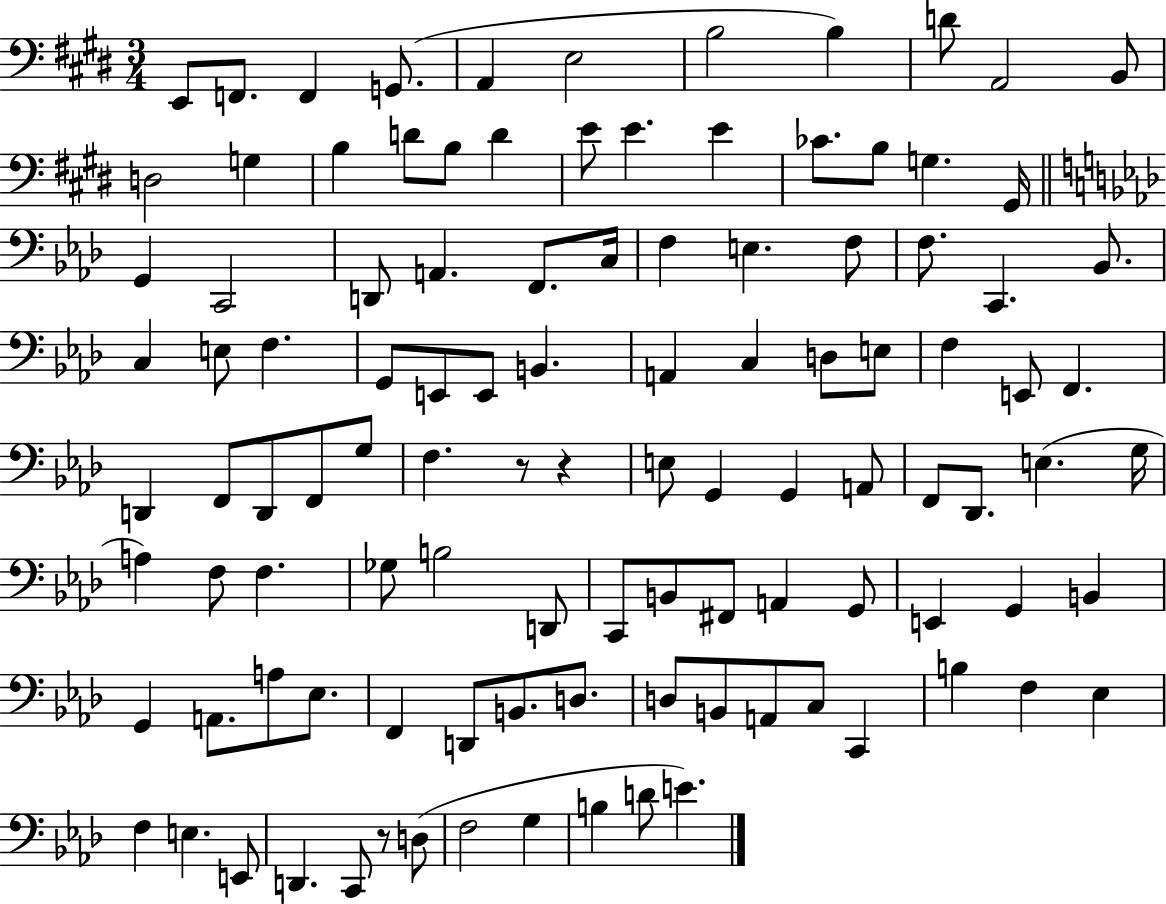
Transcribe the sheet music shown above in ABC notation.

X:1
T:
M:3/4
L:1/8
K:E clef=bass
E,, =F,,3/2 =F,,2 (=G,,3/2 | A,,2 E,4 | B,4 B,2) | =D A,,4 B,, |
=D,4 =G,2 | B,2 =D B, =D2 | E E3 E2 | _C3/2 B, =G,3 ^G,,/2 ||
K:Ab clef=bass
G,,2 C,,4 | =D,, =A,,3 F,,3/2 C,/2 | F,2 =E,3 F, | F,3/2 C,,3 B,,3/2 |
C,2 =E, F,3 | G,, =E,, =E,, =B,,3 | =A,,2 C,2 =D, =E, | F,2 =E,, F,,3 |
=D,,2 F,, =D,, F,, G, | F,3 z z2 | =E, G,,2 G,,2 =A,, | F,, D,,3/2 (=E,3 G,/2 |
=A,2) F, F,3 | _G, =B,4 =D,, | C,, =B,, ^F,, =A,,2 G,, | =E,,2 G,,2 =B,,2 |
G,,2 =A,,3/2 =A, E,3/2 | F,,2 =D,, =B,,3/2 =D,3/2 | =D, =B,, =A,, C, C,,2 | =B,2 F,2 E,2 |
F,2 =E,3 =E,, | =D,,3 C,, z (=D, | F,4 G,2 | =B,2 =D =E3) |]